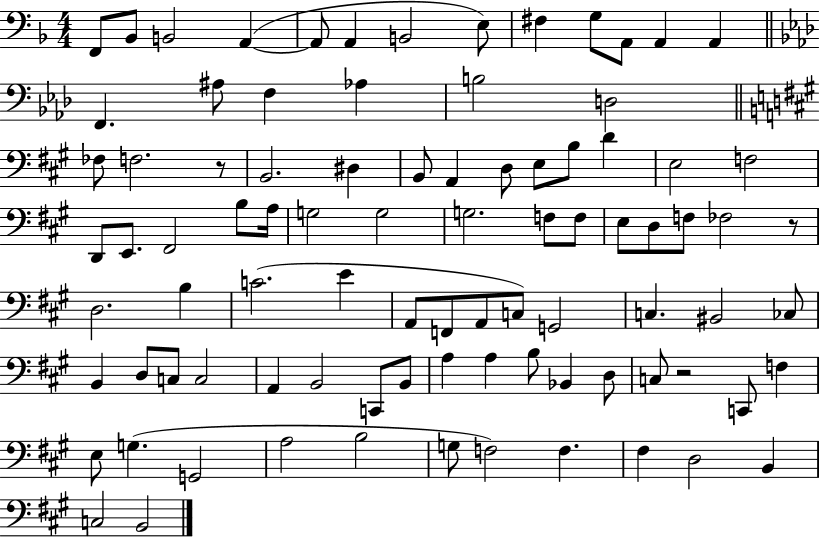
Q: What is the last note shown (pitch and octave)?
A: B2